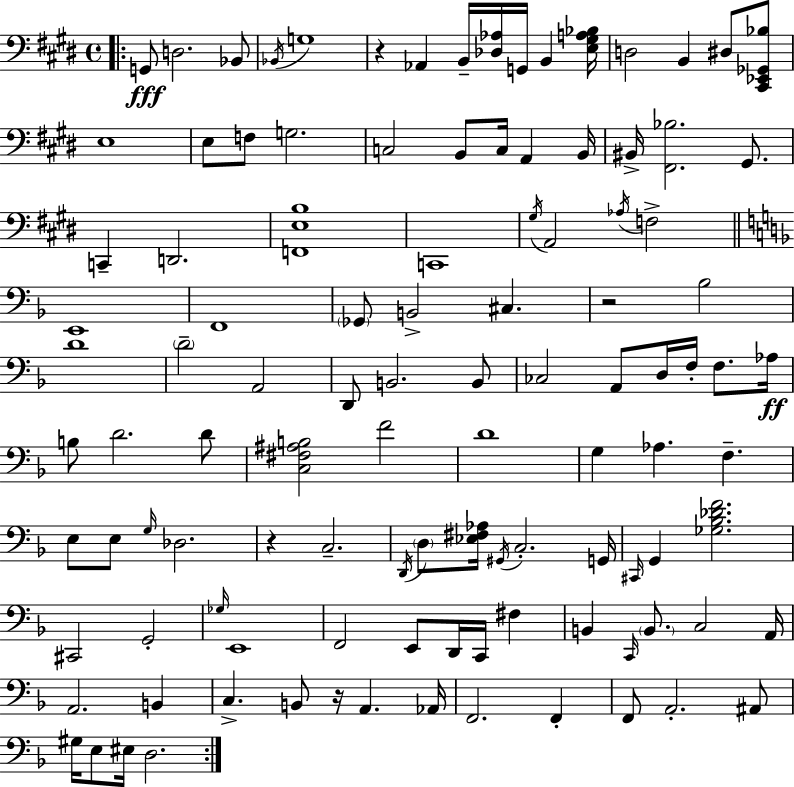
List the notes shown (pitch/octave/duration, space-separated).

G2/e D3/h. Bb2/e {Bb2/s} G3/w R/q Ab2/q B2/s [Db3,Ab3]/s G2/s B2/q [E3,G#3,A3,Bb3]/s D3/h B2/q D#3/e [C#2,Eb2,Gb2,Bb3]/e E3/w E3/e F3/e G3/h. C3/h B2/e C3/s A2/q B2/s B#2/s [F#2,Bb3]/h. G#2/e. C2/q D2/h. [F2,E3,B3]/w C2/w {G#3/s} A2/h {Ab3/s} F3/h E2/w F2/w Gb2/e B2/h C#3/q. R/h Bb3/h D4/w D4/h A2/h D2/e B2/h. B2/e Cb3/h A2/e D3/s F3/s F3/e. Ab3/s B3/e D4/h. D4/e [C3,F#3,A#3,B3]/h F4/h D4/w G3/q Ab3/q. F3/q. E3/e E3/e {G3/s} Db3/h. R/q C3/h. {D2/s} D3/e [Eb3,F#3,Ab3]/s {G#2/s} C3/h. G2/s {C#2/s} G2/q [Gb3,Bb3,Db4,F4]/h. C#2/h G2/h {Gb3/s} E2/w F2/h E2/e D2/s C2/s F#3/q B2/q {C2/s} B2/e. C3/h A2/s A2/h. B2/q C3/q. B2/e R/s A2/q. Ab2/s F2/h. F2/q F2/e A2/h. A#2/e G#3/s E3/e E#3/s D3/h.